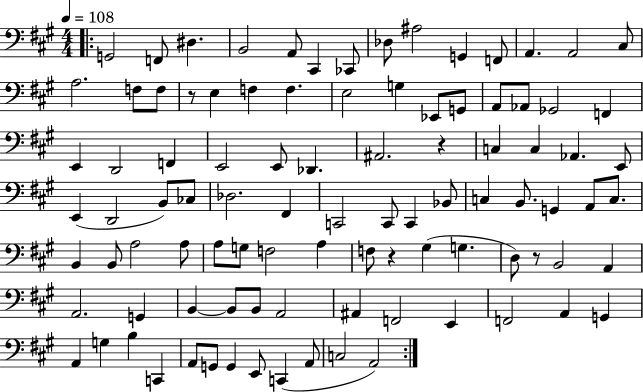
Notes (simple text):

G2/h F2/e D#3/q. B2/h A2/e C#2/q Cb2/e Db3/e A#3/h G2/q F2/e A2/q. A2/h C#3/e A3/h. F3/e F3/e R/e E3/q F3/q F3/q. E3/h G3/q Eb2/e G2/e A2/e Ab2/e Gb2/h F2/q E2/q D2/h F2/q E2/h E2/e Db2/q. A#2/h. R/q C3/q C3/q Ab2/q. E2/e E2/q D2/h B2/e Cb3/e Db3/h. F#2/q C2/h C2/e C2/q Bb2/e C3/q B2/e. G2/q A2/e C3/e. B2/q B2/e A3/h A3/e A3/e G3/e F3/h A3/q F3/e R/q G#3/q G3/q. D3/e R/e B2/h A2/q A2/h. G2/q B2/q B2/e B2/e A2/h A#2/q F2/h E2/q F2/h A2/q G2/q A2/q G3/q B3/q C2/q A2/e G2/e G2/q E2/e C2/q A2/e C3/h A2/h